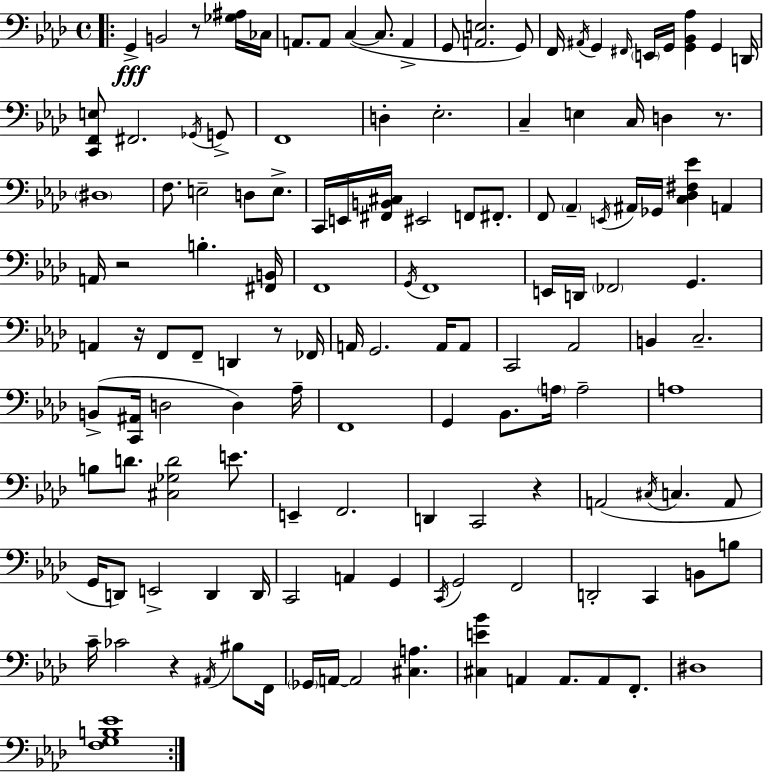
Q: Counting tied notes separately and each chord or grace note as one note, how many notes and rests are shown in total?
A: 134